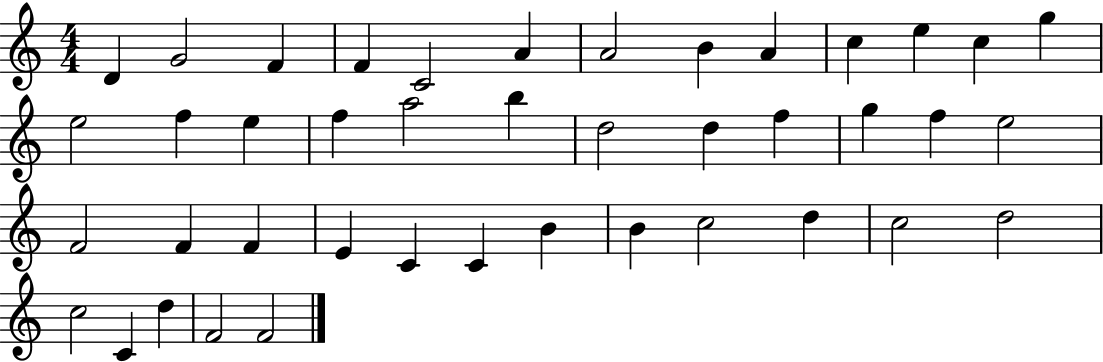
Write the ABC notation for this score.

X:1
T:
M:4/4
L:1/8
K:C
D2 G4 F2 | F2 C4 A2 | A4 B2 A2 | c2 e2 c2 g2 |
e4 f2 e2 | f2 a4 b2 | d4 d2 f2 | g2 f2 e4 |
F4 F2 F2 | E2 C2 C2 B2 | B2 c4 d2 | c4 d4 |
c4 C2 d2 | F4 F4 |]